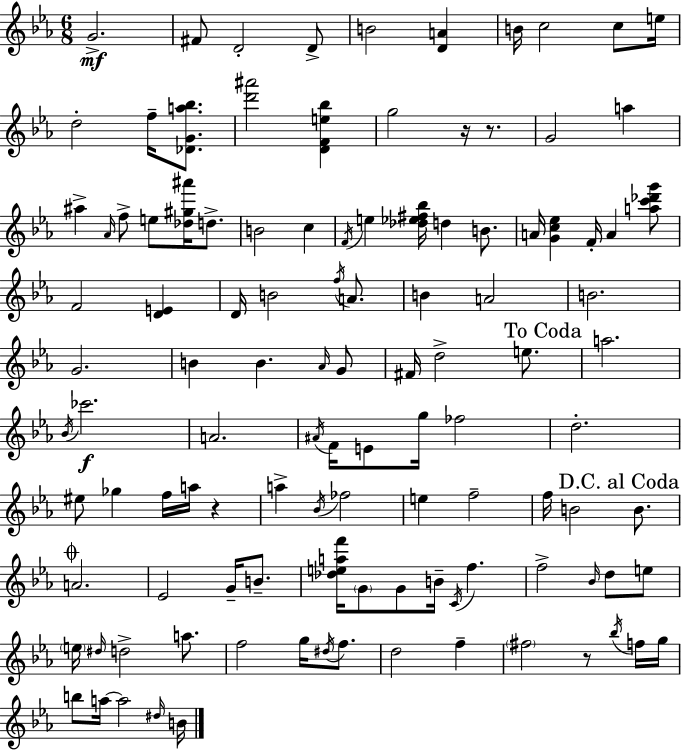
G4/h. F#4/e D4/h D4/e B4/h [D4,A4]/q B4/s C5/h C5/e E5/s D5/h F5/s [Db4,G4,A5,Bb5]/e. [D6,A#6]/h [D4,F4,E5,Bb5]/q G5/h R/s R/e. G4/h A5/q A#5/q {Ab4/s} F5/e E5/e [Db5,G#5,A#6]/s D5/e. B4/h C5/q {F4/s} E5/q [Db5,Eb5,F#5,Bb5]/s D5/q B4/e. A4/s [G4,C5,Eb5]/q F4/s A4/q [A5,C6,Db6,G6]/e F4/h [D4,E4]/q D4/s B4/h {F5/s} A4/e. B4/q A4/h B4/h. G4/h. B4/q B4/q. {Ab4/s} G4/e F#4/s D5/h E5/e. A5/h. {Bb4/s} Cb6/h. A4/h. {A#4/s} F4/s E4/e G5/s Fb5/h D5/h. E#5/e Gb5/q F5/s A5/s R/q A5/q {Bb4/s} Fb5/h E5/q F5/h F5/s B4/h B4/e. A4/h. Eb4/h G4/s B4/e. [Db5,E5,A5,F6]/s G4/e G4/e B4/s {C4/s} F5/q. F5/h {Bb4/s} D5/e E5/e E5/s {D#5/s} D5/h A5/e. F5/h G5/s {D#5/s} F5/e. D5/h F5/q F#5/h R/e {Bb5/s} F5/s G5/s B5/e A5/s A5/h {D#5/s} B4/s